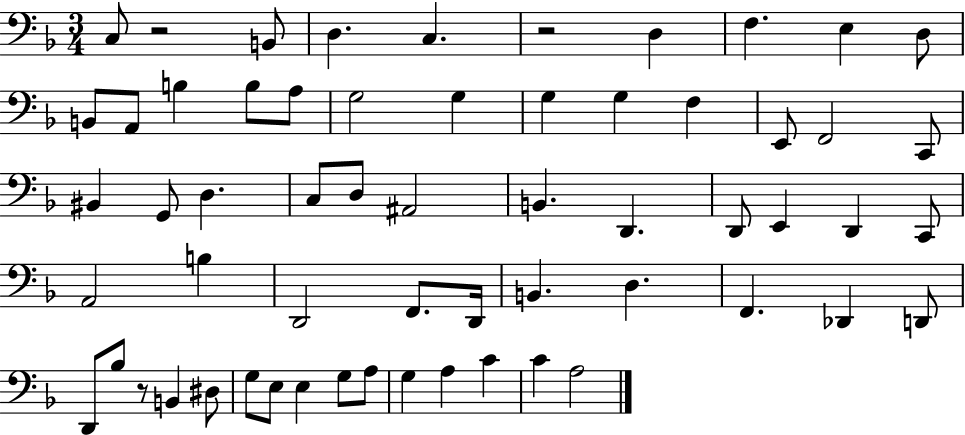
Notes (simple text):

C3/e R/h B2/e D3/q. C3/q. R/h D3/q F3/q. E3/q D3/e B2/e A2/e B3/q B3/e A3/e G3/h G3/q G3/q G3/q F3/q E2/e F2/h C2/e B#2/q G2/e D3/q. C3/e D3/e A#2/h B2/q. D2/q. D2/e E2/q D2/q C2/e A2/h B3/q D2/h F2/e. D2/s B2/q. D3/q. F2/q. Db2/q D2/e D2/e Bb3/e R/e B2/q D#3/e G3/e E3/e E3/q G3/e A3/e G3/q A3/q C4/q C4/q A3/h